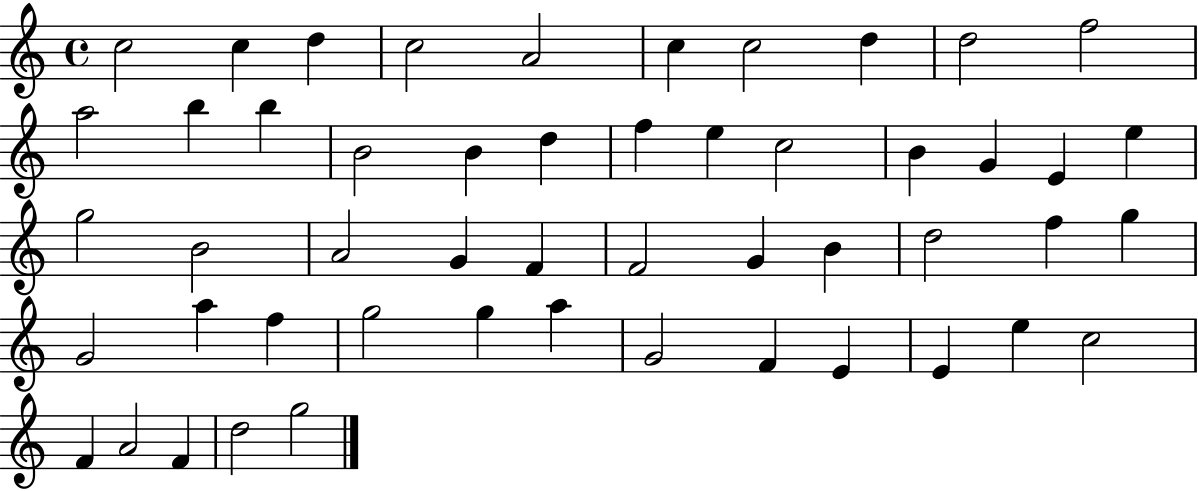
X:1
T:
M:C
L:1/8
K:C
c4 c2 d2 | c4 A4 | c2 c4 d2 | d4 f4 |
a4 b2 b2 | B4 B2 d2 | f2 e2 c4 | B2 G2 E2 e2 |
g4 B4 | A4 G2 F2 | F4 G2 B2 | d4 f2 g2 |
G4 a2 f2 | g4 g2 a2 | G4 F2 E2 | E2 e2 c4 |
F2 A4 F2 | d4 g4 |]